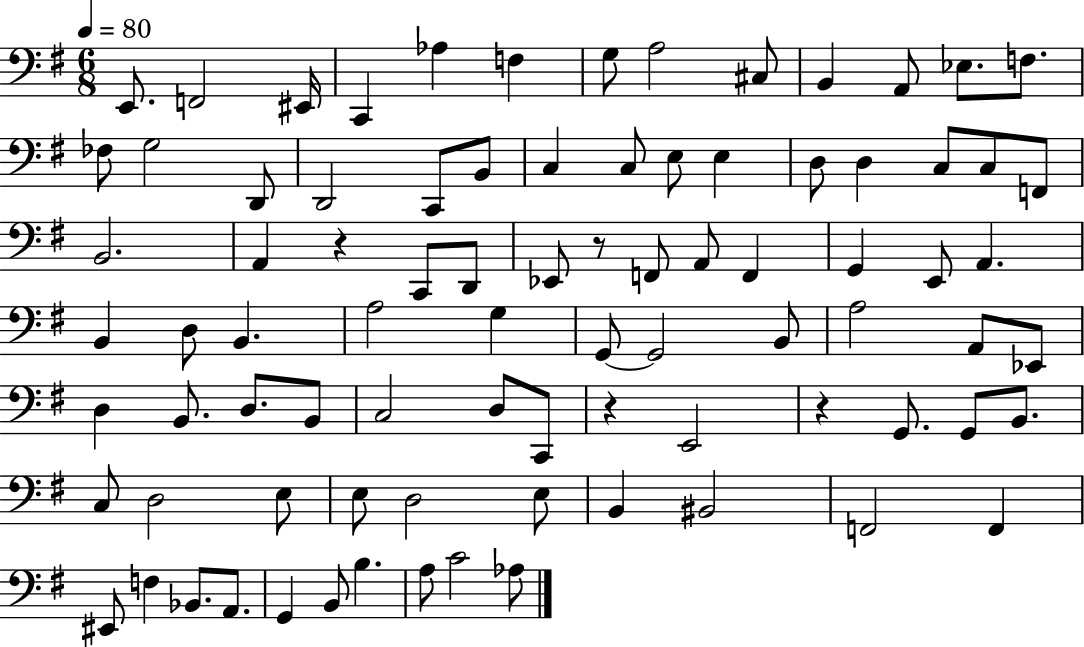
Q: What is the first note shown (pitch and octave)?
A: E2